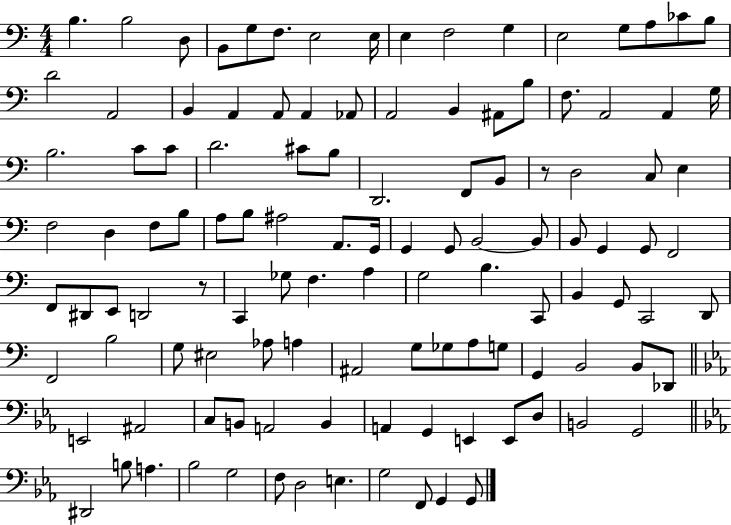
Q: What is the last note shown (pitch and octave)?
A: G2